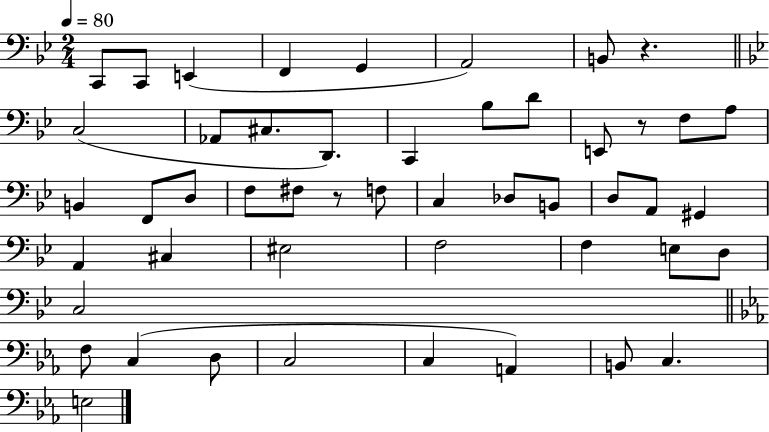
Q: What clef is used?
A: bass